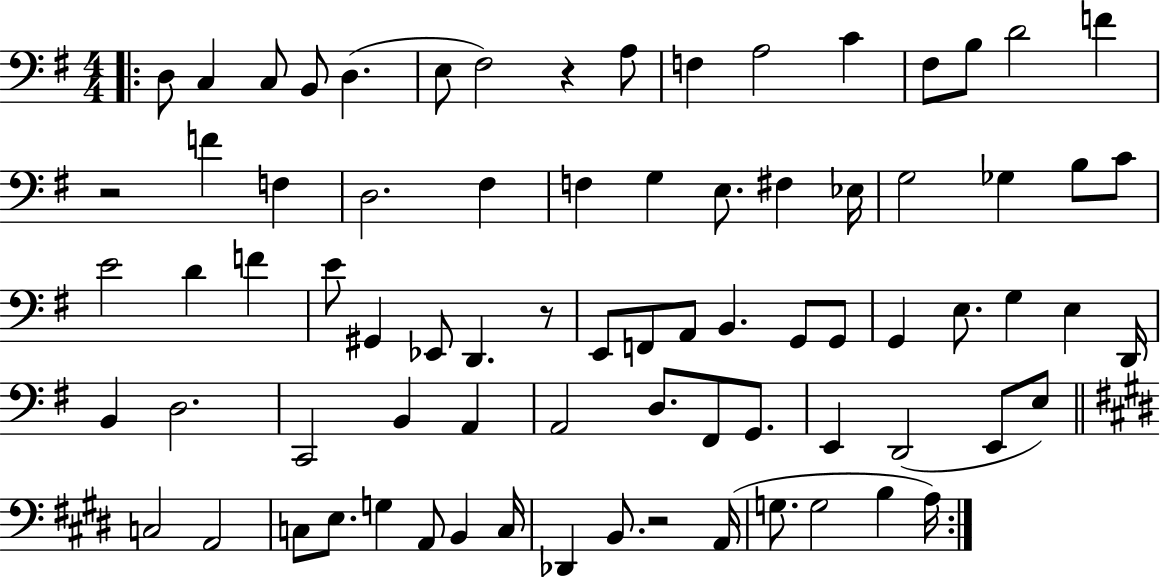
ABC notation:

X:1
T:
M:4/4
L:1/8
K:G clef=bass
|: D, C,2 C, B,, (D,3 | E, F,4) z2 A, | =F,2 A,4 C2 | F, B, D4 =F2 |
z4 =F2 =F,2 | D,6 F,2 | =F,2 G,2 E,3/2 ^F,2 _E,/2 | G,4 _G,2 B, C |
E4 D2 =F2 | E ^G,,2 _E,, D,,3 z | E,, =F,, A,, B,,3 G,, G,, | G,,2 E,3/2 G,2 E,2 D,,/2 |
B,,2 D,6 | C,,4 B,,2 A,,2 | A,,4 D,3/2 F,, G,,3/2 | E,,2 (D,,4 E,, E,) ||
K:E clef=bass
=C,4 A,,4 | =C, E,3/2 =G,2 A,, B,,2 =C,/2 | _D,,2 B,,3/2 z4 (A,,/2 | =G,3/2 =G,4 B,2 A,/2) :|